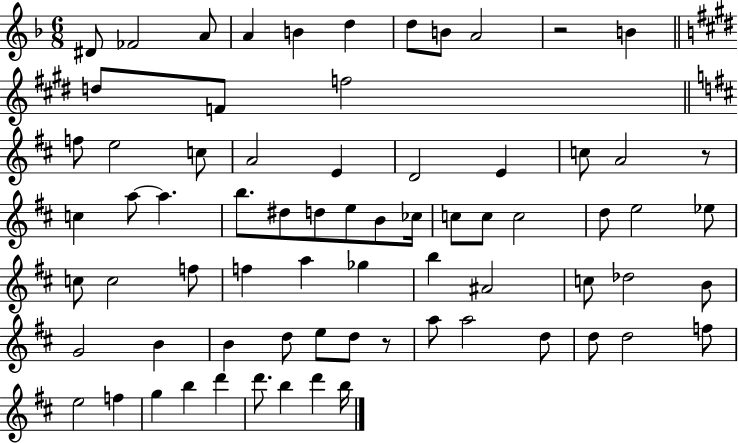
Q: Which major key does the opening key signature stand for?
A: F major